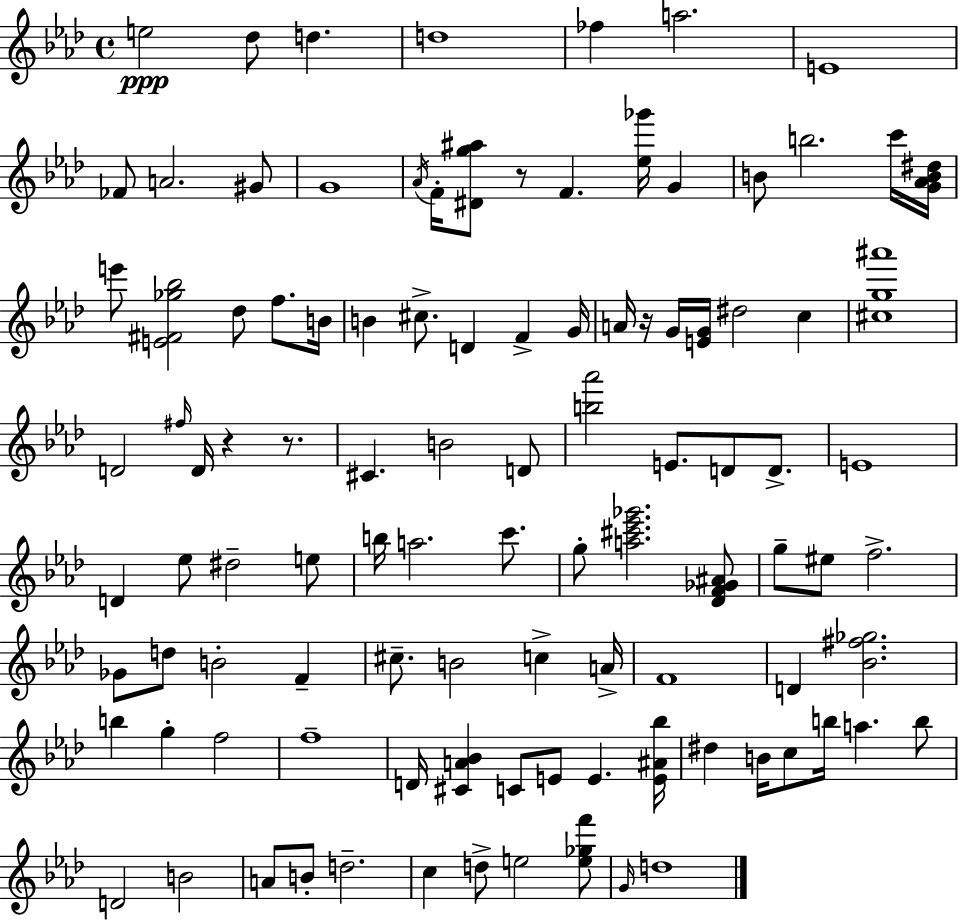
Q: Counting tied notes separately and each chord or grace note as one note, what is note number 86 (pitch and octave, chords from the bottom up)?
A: B5